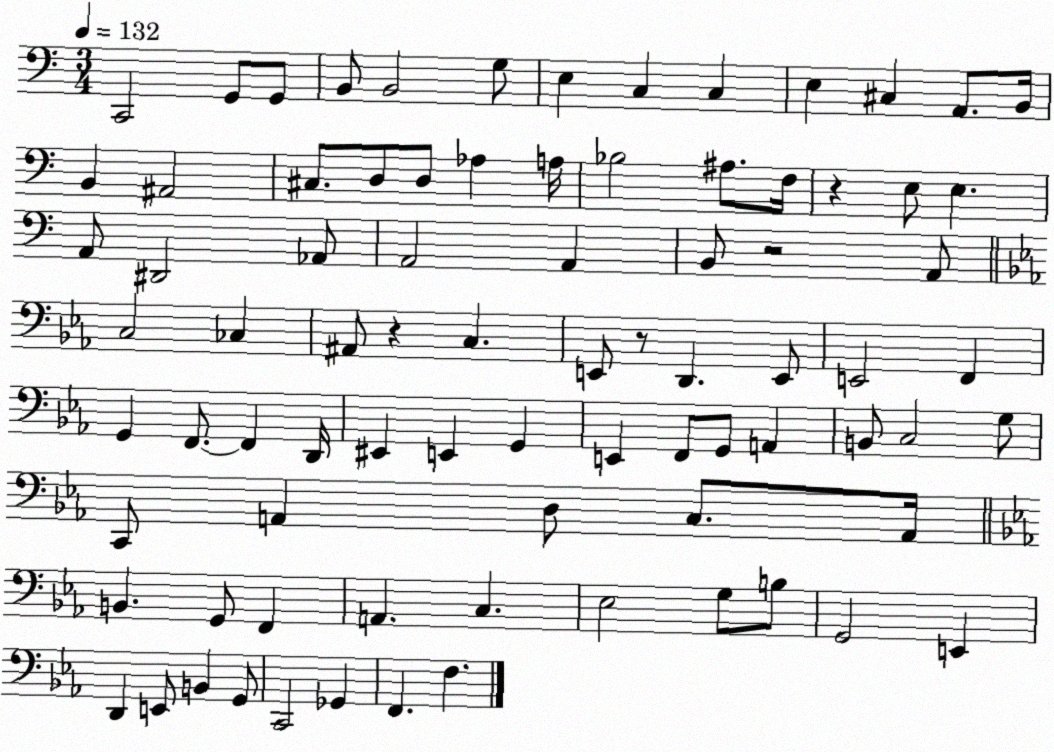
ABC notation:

X:1
T:
M:3/4
L:1/8
Q:1/4=132
K:C clef=bass
C,,4 G,, G,, | B,, B,,4 G, | E,2 C,2 C,2 | E,2 ^C,2 A,,3/2 B,,/2 |
B,,2 ^A,,4 | ^C,3/2 D, D, _A,2 =A,/2 | _B,4 ^A,3/2 F,/2 | z2 E, E,3 |
A,, ^D,,4 _A,, | A,,4 A,,2 | B,, z4 A,, ||
K:Cm clef=bass
C,4 _C,2 | ^A,, z2 C,3 | =E,, z D,,3 =E,, | =E,,4 F,,2 |
G,,2 F,,3/2- F,,2 D,,/2 | ^E,,2 =E,,2 G,,2 | =E,,2 F,, G,, =A,,2 | =B,, C,4 G, |
C,, =A,,2 D, C,3/2 =A,,/2 ||
K:Cm clef=bass
=B,,3 G,, F,,2 | =A,,3 C,3 | E,4 G, =B, | G,,4 =E,,2 |
D,,2 =E,, =B,,2 G,, | C,,4 _G,,2 | F,,3 F,3 |]